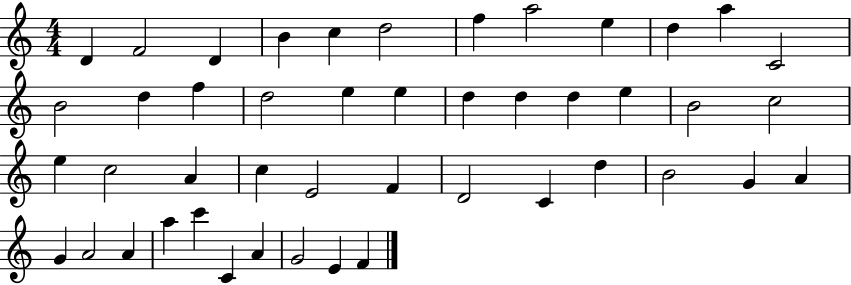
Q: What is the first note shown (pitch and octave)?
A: D4